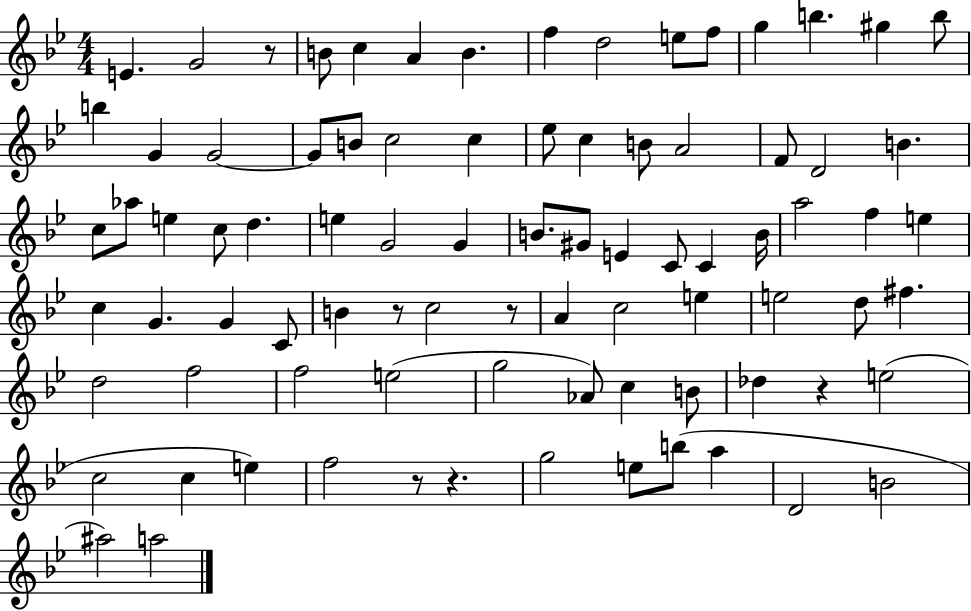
{
  \clef treble
  \numericTimeSignature
  \time 4/4
  \key bes \major
  e'4. g'2 r8 | b'8 c''4 a'4 b'4. | f''4 d''2 e''8 f''8 | g''4 b''4. gis''4 b''8 | \break b''4 g'4 g'2~ | g'8 b'8 c''2 c''4 | ees''8 c''4 b'8 a'2 | f'8 d'2 b'4. | \break c''8 aes''8 e''4 c''8 d''4. | e''4 g'2 g'4 | b'8. gis'8 e'4 c'8 c'4 b'16 | a''2 f''4 e''4 | \break c''4 g'4. g'4 c'8 | b'4 r8 c''2 r8 | a'4 c''2 e''4 | e''2 d''8 fis''4. | \break d''2 f''2 | f''2 e''2( | g''2 aes'8) c''4 b'8 | des''4 r4 e''2( | \break c''2 c''4 e''4) | f''2 r8 r4. | g''2 e''8 b''8( a''4 | d'2 b'2 | \break ais''2) a''2 | \bar "|."
}